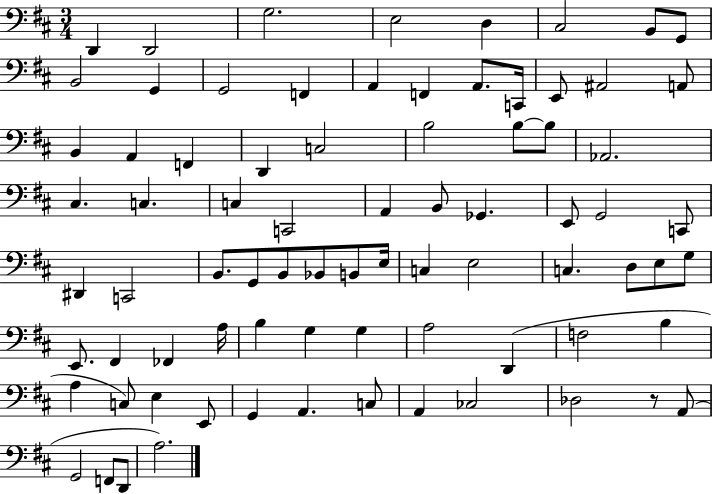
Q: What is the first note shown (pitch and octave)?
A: D2